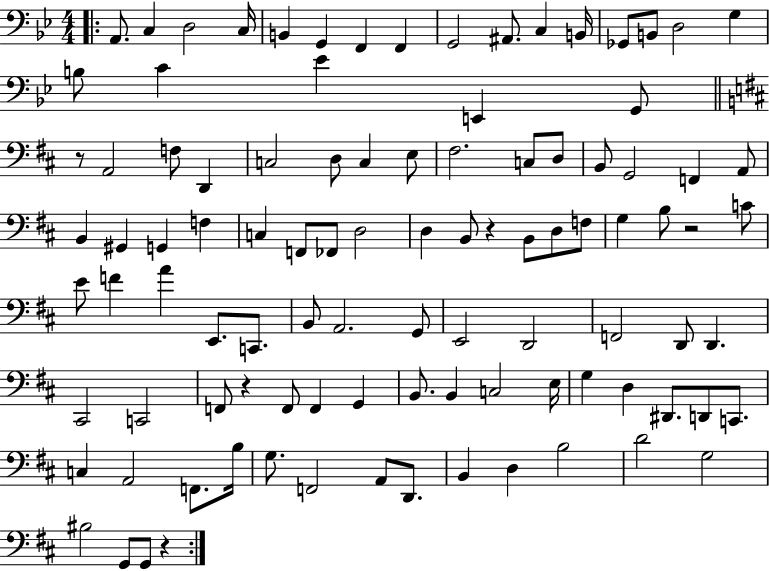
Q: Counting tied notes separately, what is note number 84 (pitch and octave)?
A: G3